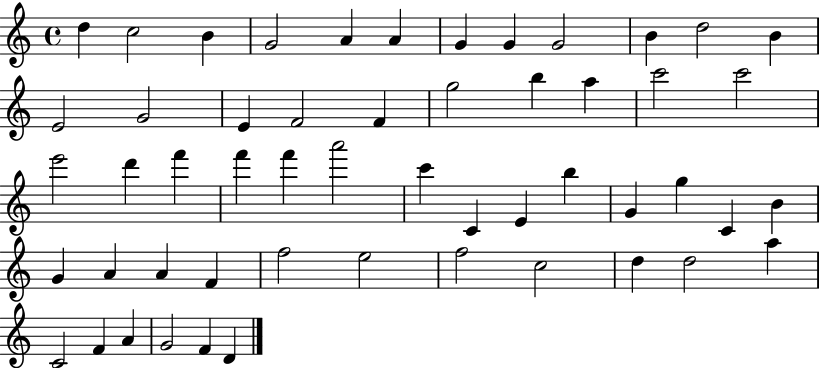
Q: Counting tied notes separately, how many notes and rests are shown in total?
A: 53